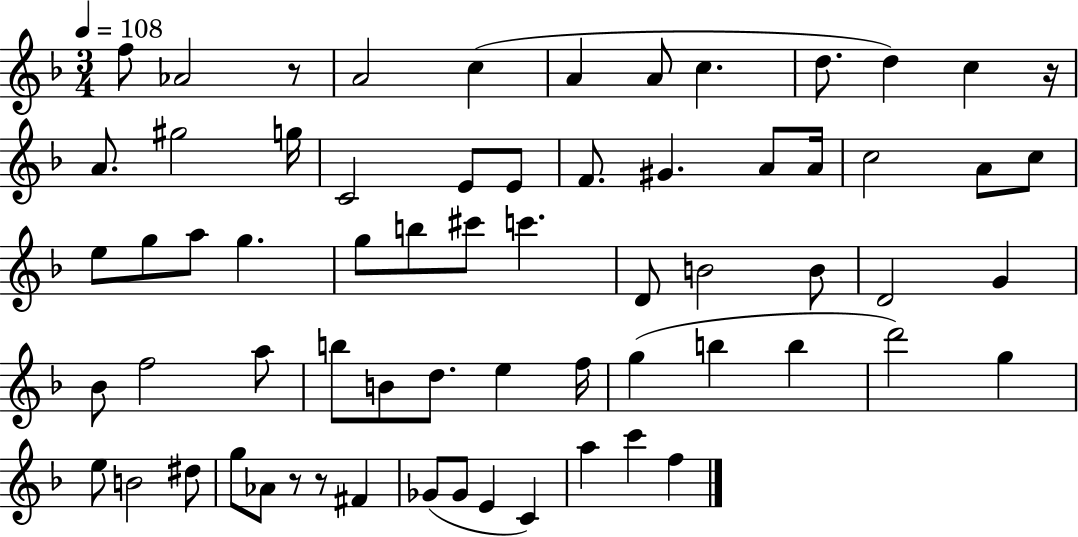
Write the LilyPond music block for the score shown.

{
  \clef treble
  \numericTimeSignature
  \time 3/4
  \key f \major
  \tempo 4 = 108
  f''8 aes'2 r8 | a'2 c''4( | a'4 a'8 c''4. | d''8. d''4) c''4 r16 | \break a'8. gis''2 g''16 | c'2 e'8 e'8 | f'8. gis'4. a'8 a'16 | c''2 a'8 c''8 | \break e''8 g''8 a''8 g''4. | g''8 b''8 cis'''8 c'''4. | d'8 b'2 b'8 | d'2 g'4 | \break bes'8 f''2 a''8 | b''8 b'8 d''8. e''4 f''16 | g''4( b''4 b''4 | d'''2) g''4 | \break e''8 b'2 dis''8 | g''8 aes'8 r8 r8 fis'4 | ges'8( ges'8 e'4 c'4) | a''4 c'''4 f''4 | \break \bar "|."
}